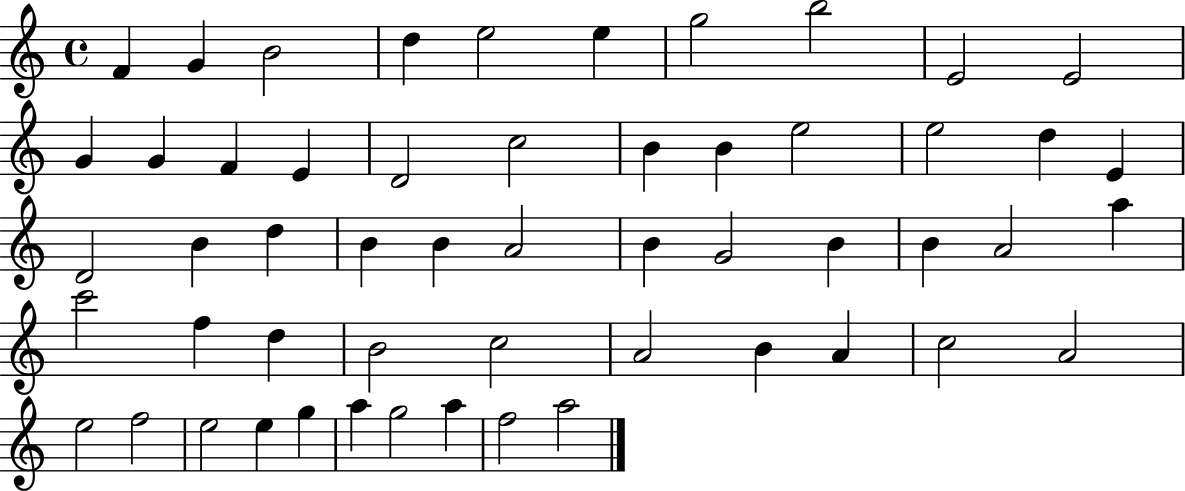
X:1
T:
M:C
L:1/8
K:C
F2 G2 B4 | d2 e4 e2 | g4 b4 | E4 E4 |
G2 G2 F2 E2 | D4 c4 | B2 B2 e4 | e4 d2 E2 |
D4 B2 d2 | B2 B2 A4 | B2 G4 B2 | B2 A4 a2 |
c'4 f2 d2 | B4 c4 | A4 B2 A2 | c4 A4 |
e4 f4 | e4 e2 g2 | a2 g4 a2 | f4 a4 |]